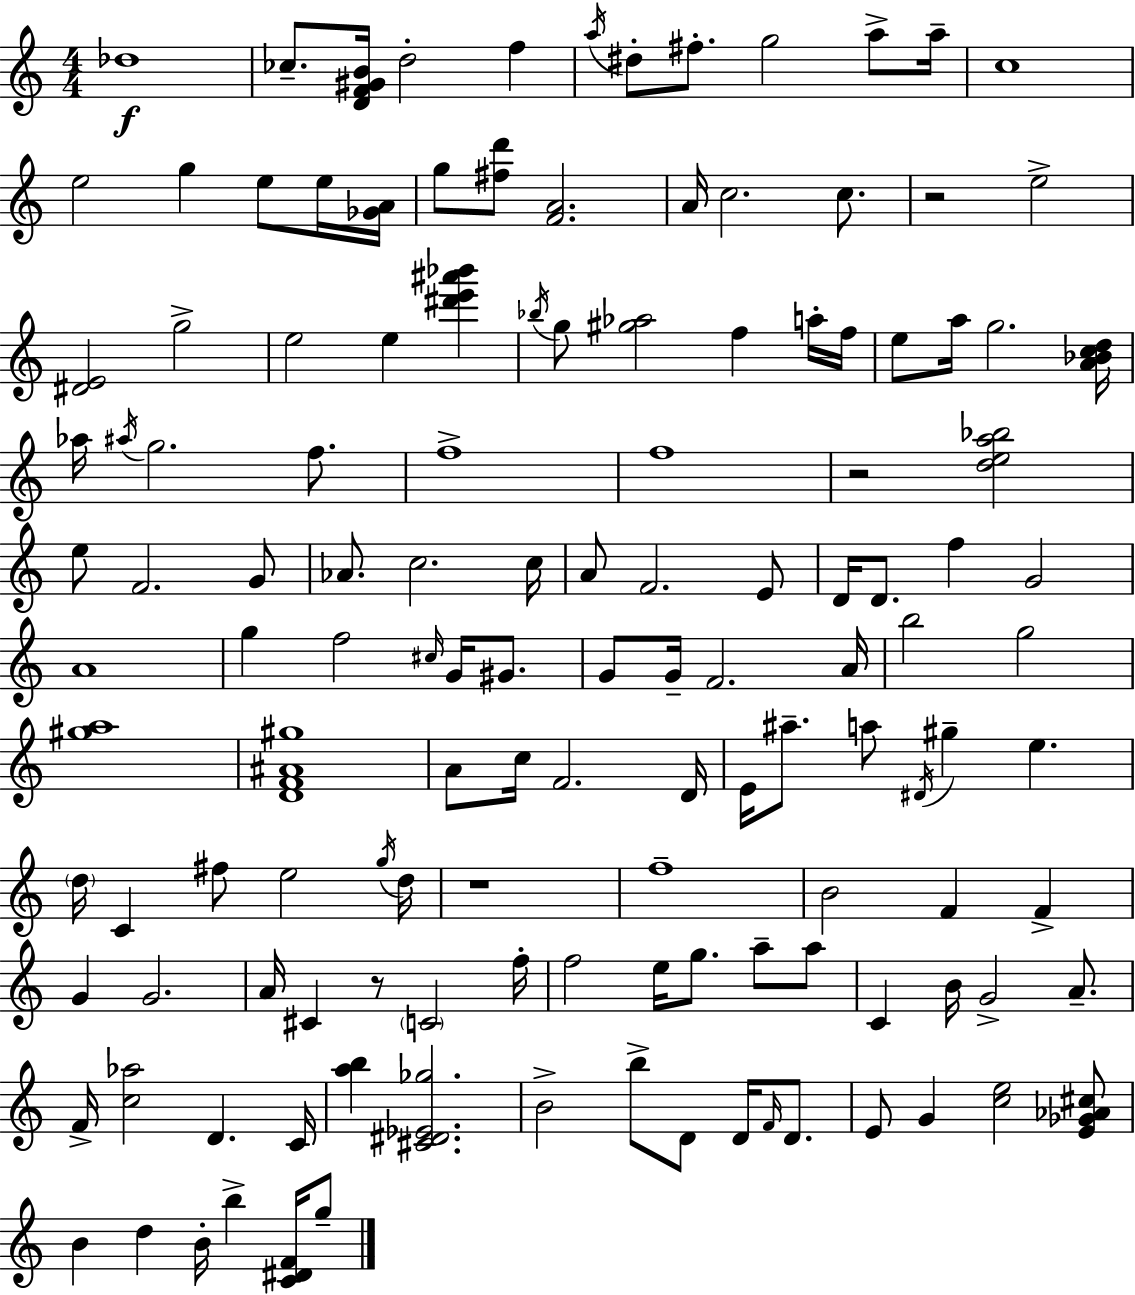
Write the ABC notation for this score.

X:1
T:
M:4/4
L:1/8
K:C
!f!_d8 | !tenuto!_c3/2 [DF^GB]/2 .d4 f2 | {/a/2} .^d .^f3/2 g4 !accent!a !tenuto!a/2 | c8 |
e4 g2 e e/2 [_GA]/2 | g [^fd'] [=FA]6 | A/2 c6 c3/2 | z4 !accent!e4 |
[^DE]4 !accent!g4 | e4 e2 [^d'e'^a'_b']2 | {/_b/2} g [^g_a]4 f2 .=a/2 f/2 | e a/2 g6 [A_Bcd]/2 |
_a/2 {/^a/2} g6 f3/2 | !accent!f8 | f8 | z4 [dea_b]4 |
e F6 G | _A3/2 c6 c/2 | A F6 E | D/2 D3/2 f2 G4 |
A8 | g2 f4 {^c/2} G/2 ^G3/2 | G !tenuto!G/2 F6 A/2 | b4 g4 |
[^ga]8 | [DF^A^g]8 | A c/2 F6 D/2 | E/2 !tenuto!^a3/2 =a {/^D/2} !tenuto!^g2 e3 |
d/2 C2 ^f e4 {/g/2} d/2 | z8 | !tenuto!f8 | B4 F2 !accent!F2 |
G2 G6 | A/2 ^C2 z =C4 .f/2 | f4 e/2 g3/2 !tenuto!a a | C2 B/2 !accent!G4 !tenuto!A3/2 |
!accent!F/2 [c_a]4 D3 C/2 | [ab]2 [^C^D_E_g]6 | !accent!B4 !accent!b D D/2 {F/2} D3/2 | E G2 [ce]4 [E_G_A^c] |
B2 d2 .B/2 !accent!b2 [C^DF]/2 !tenuto!g |]